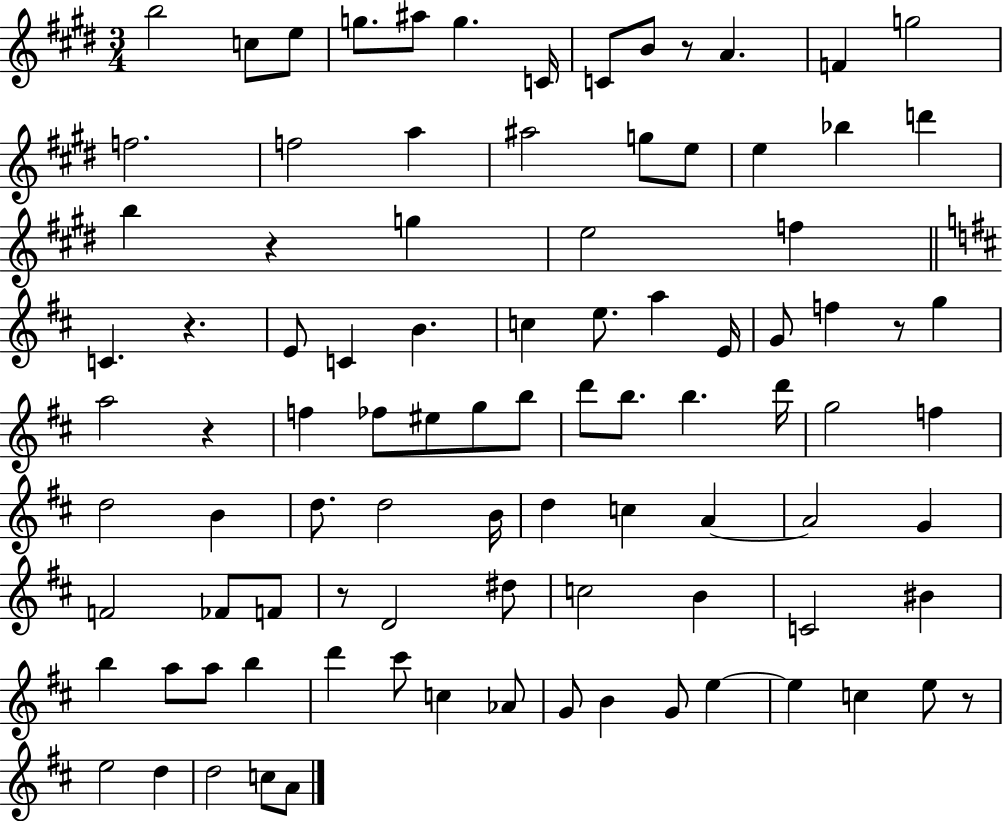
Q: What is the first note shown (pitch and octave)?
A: B5